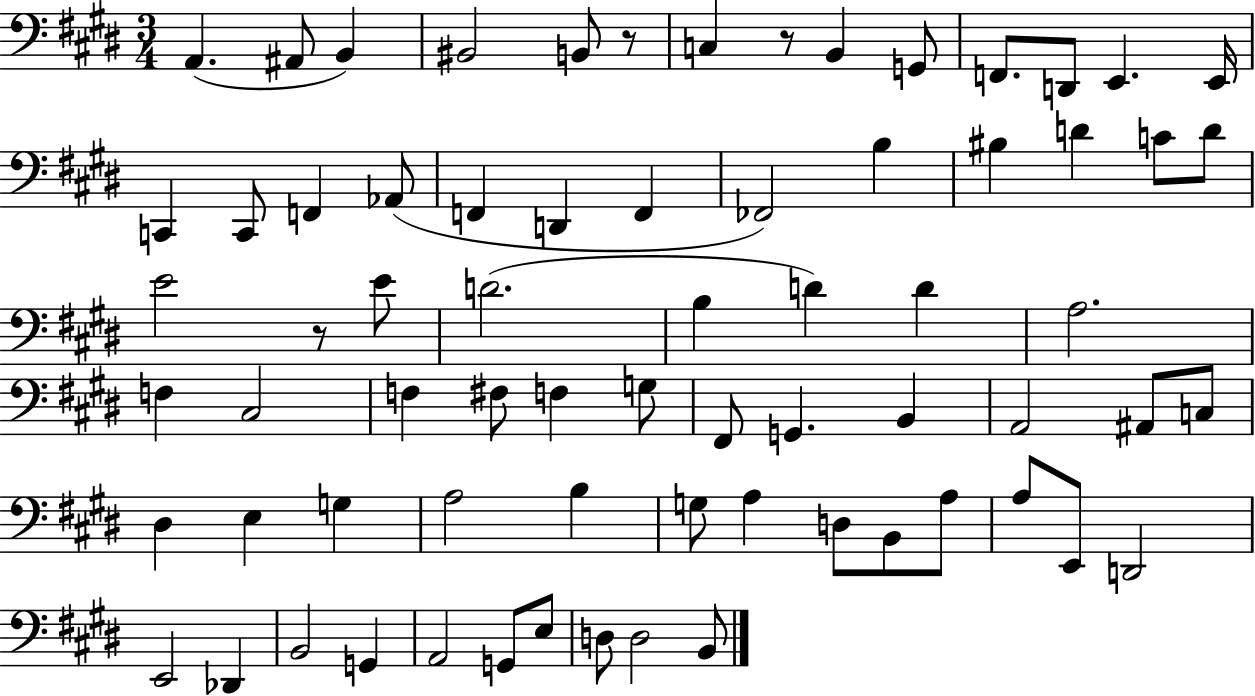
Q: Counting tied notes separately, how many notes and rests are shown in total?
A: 70